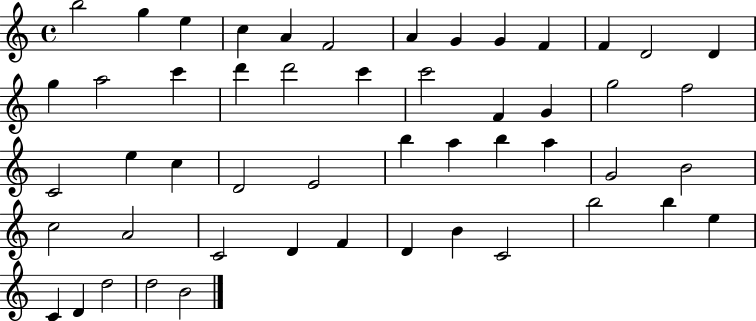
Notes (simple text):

B5/h G5/q E5/q C5/q A4/q F4/h A4/q G4/q G4/q F4/q F4/q D4/h D4/q G5/q A5/h C6/q D6/q D6/h C6/q C6/h F4/q G4/q G5/h F5/h C4/h E5/q C5/q D4/h E4/h B5/q A5/q B5/q A5/q G4/h B4/h C5/h A4/h C4/h D4/q F4/q D4/q B4/q C4/h B5/h B5/q E5/q C4/q D4/q D5/h D5/h B4/h